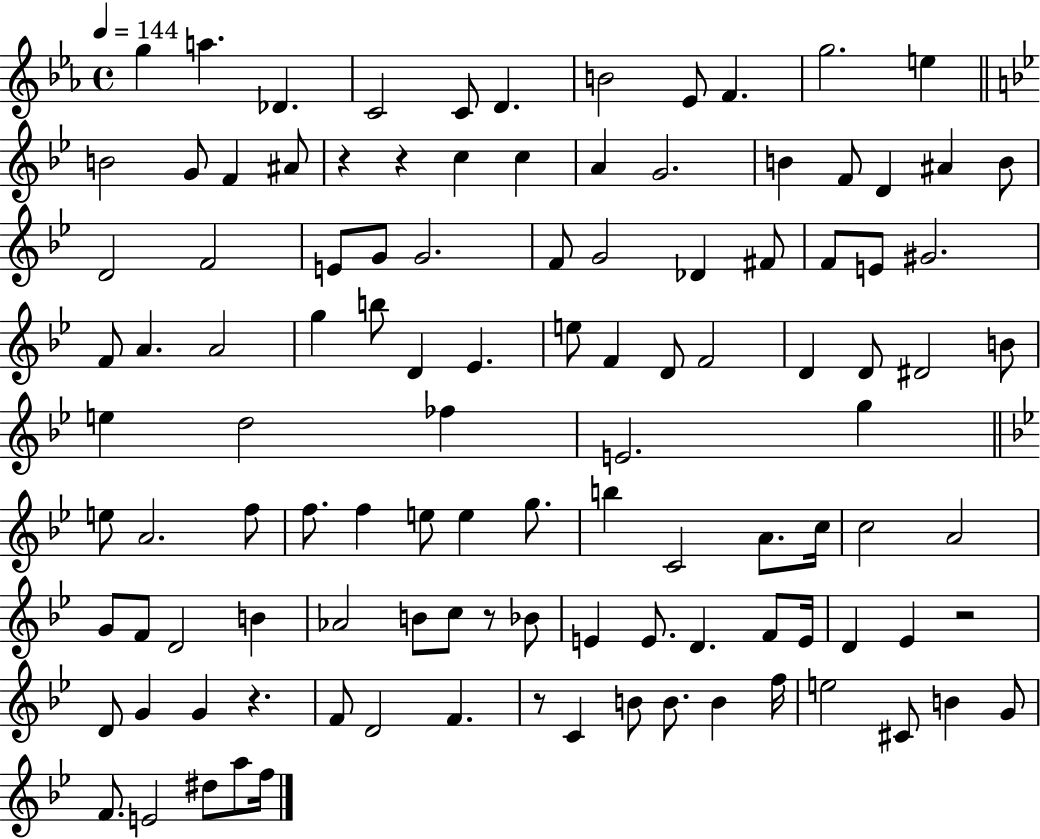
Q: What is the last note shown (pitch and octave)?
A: F5